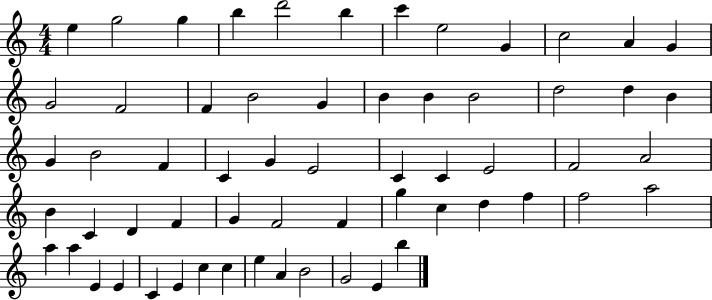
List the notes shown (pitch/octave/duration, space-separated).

E5/q G5/h G5/q B5/q D6/h B5/q C6/q E5/h G4/q C5/h A4/q G4/q G4/h F4/h F4/q B4/h G4/q B4/q B4/q B4/h D5/h D5/q B4/q G4/q B4/h F4/q C4/q G4/q E4/h C4/q C4/q E4/h F4/h A4/h B4/q C4/q D4/q F4/q G4/q F4/h F4/q G5/q C5/q D5/q F5/q F5/h A5/h A5/q A5/q E4/q E4/q C4/q E4/q C5/q C5/q E5/q A4/q B4/h G4/h E4/q B5/q